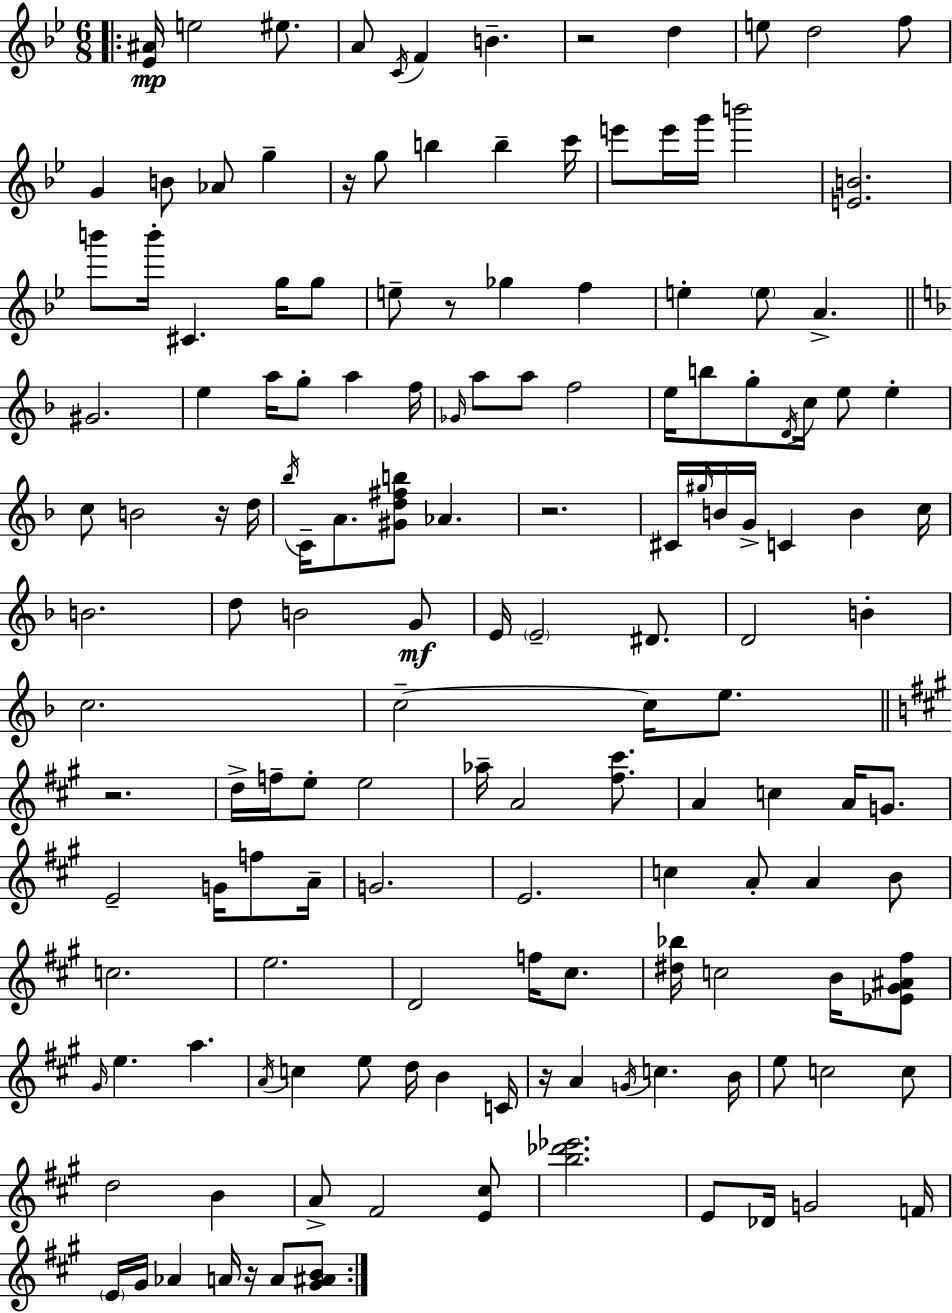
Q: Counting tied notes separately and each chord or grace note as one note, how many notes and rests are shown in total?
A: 150